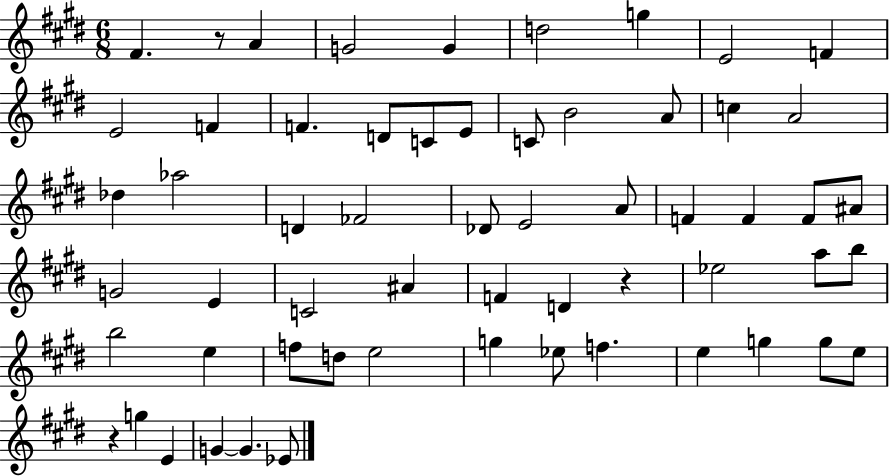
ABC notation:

X:1
T:
M:6/8
L:1/8
K:E
F3 z A2 | =G4 =G2 | =d4 =g2 | E4 =F2 |
E4 =F2 | =F3 =D =C E | =C B4 A | =c2 A4 |
_d2 _a4 | =D2 _F4 | _D E4 A | =F2 =F2 =F ^A |
=G4 E2 | =C4 ^A2 | =F2 =D2 z2 | _e4 a b |
b4 e2 | =f =d e4 | =g2 _e =f3 | e2 =g2 =g e |
z2 =g2 E2 | =G2- =G3 _E |]